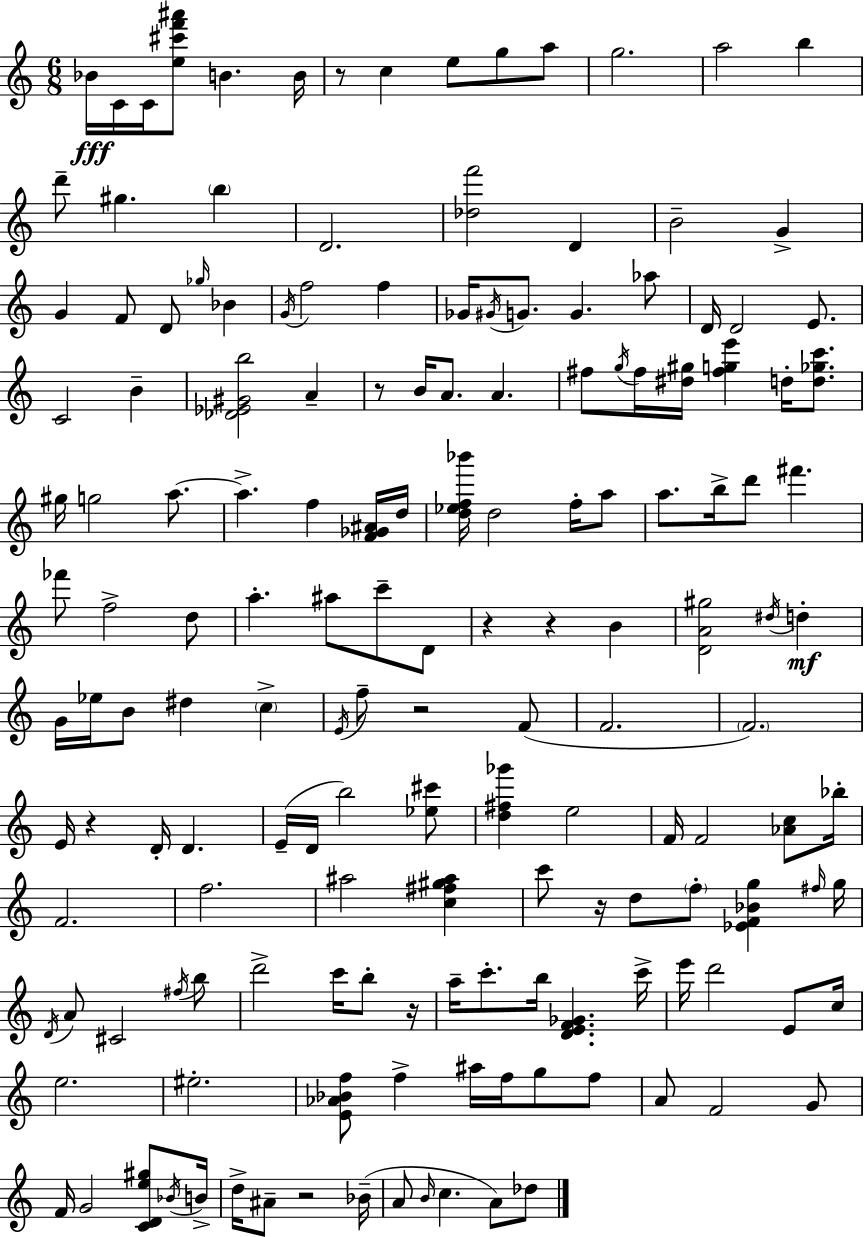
Bb4/s C4/s C4/s [E5,C#6,F6,A#6]/e B4/q. B4/s R/e C5/q E5/e G5/e A5/e G5/h. A5/h B5/q D6/e G#5/q. B5/q D4/h. [Db5,F6]/h D4/q B4/h G4/q G4/q F4/e D4/e {Gb5/s} Bb4/q {G4/s} F5/h F5/q Gb4/s {G#4/s} G4/e. G4/q. Ab5/e D4/s D4/h E4/e. C4/h B4/q [Db4,Eb4,G#4,B5]/h A4/q R/e B4/s A4/e. A4/q. F#5/e {G5/s} F#5/s [D#5,G#5]/s [F#5,G5,E6]/q D5/s [D5,Gb5,C6]/e. G#5/s G5/h A5/e. A5/q. F5/q [F4,Gb4,A#4]/s D5/s [D5,Eb5,F5,Bb6]/s D5/h F5/s A5/e A5/e. B5/s D6/e F#6/q. Fb6/e F5/h D5/e A5/q. A#5/e C6/e D4/e R/q R/q B4/q [D4,A4,G#5]/h {D#5/s} D5/q G4/s Eb5/s B4/e D#5/q C5/q {E4/s} F5/e R/h F4/e F4/h. F4/h. E4/s R/q D4/s D4/q. E4/s D4/s B5/h [Eb5,C#6]/e [D5,F#5,Gb6]/q E5/h F4/s F4/h [Ab4,C5]/e Bb5/s F4/h. F5/h. A#5/h [C5,F#5,G#5,A#5]/q C6/e R/s D5/e F5/e [Eb4,F4,Bb4,G5]/q {F#5/s} G5/s {D4/s} A4/e C#4/h {F#5/s} B5/e D6/h C6/s B5/e R/s A5/s C6/e. B5/s [D4,E4,F4,Gb4]/q. C6/s E6/s D6/h E4/e C5/s E5/h. E#5/h. [E4,Ab4,Bb4,F5]/e F5/q A#5/s F5/s G5/e F5/e A4/e F4/h G4/e F4/s G4/h [C4,D4,E5,G#5]/e {Bb4/s} B4/s D5/s A#4/e R/h Bb4/s A4/e {B4/s} C5/q. A4/e Db5/e